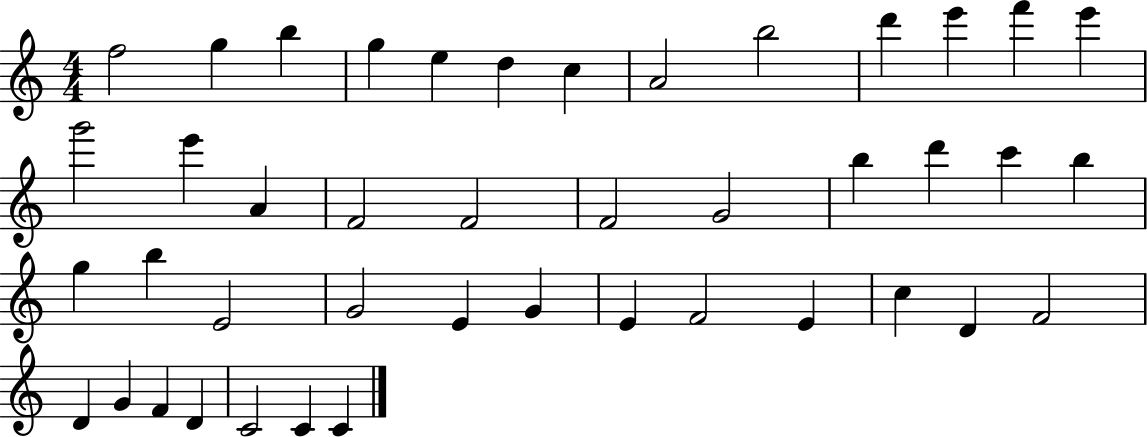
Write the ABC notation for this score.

X:1
T:
M:4/4
L:1/8
K:C
f4 g2 b2 | g2 e2 d2 c2 | A4 b4 | d'2 e'2 f'2 e'2 |
g'4 e'2 A2 | F4 F4 | F4 G4 | b2 d'2 c'2 b2 |
g2 b2 E4 | G4 E2 G2 | E2 F4 E2 | c2 D2 F4 |
D2 G2 F2 D2 | C4 C2 C2 |]